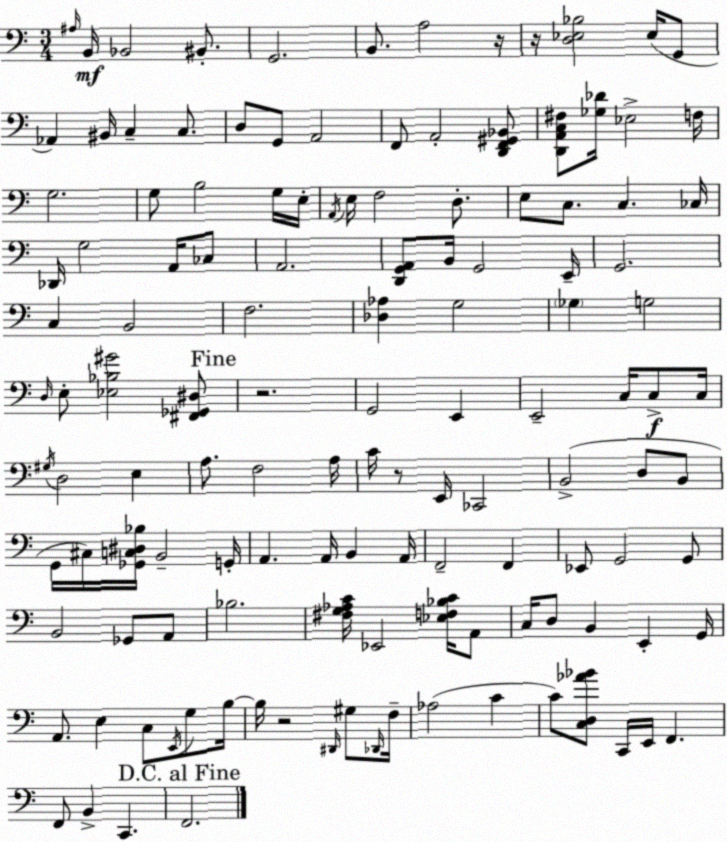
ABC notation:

X:1
T:
M:3/4
L:1/8
K:Am clef=bass
{^A,/2} !mf!B,,/2 _B,,4 .^B,,3/2 | G,,6 | B,,3/2 A,4 z/2 | z/2 [D,_E,_B,]4 (_E,/2 G,, |
_A,,2) ^B,,/2 !tenuto!C,2 C,3/2 | D, G,, A,,4 | F,, .A,,4 [D,,F,,^G,,_B,,] | [D,,A,,C,^F,] [_G,_D]/2 !accent!_E,4 =F,/2 |
G,6 | G, B,4 G,/2 .E,/2 | {/A,,/2} E,/2 F,4 .D,3/2 | E, C,3/2 C,3 _C,/2 |
_D,,/2 G,4 A,,/2 _C, | A,,6 | [D,,G,,A,,] B,,/2 G,,4 !tenuto!E,,/2 | G,,6 |
C,2 B,,4 | F,6 | [_D,_A,]2 G,4 | _G,2 =G,4 |
{D,/2} .E, [_E,_B,^G]4 [^F,,_G,,^D,] "^Fine"| z6 | G,,4 E,,2 | !tenuto!E,,4 C,/2 !f!!accent!C, C,/2 |
{/^G,/2} D,4 E,2 | A,3/2 F,4 A,/2 | C/2 z E,,/2 _C,,4 | (!accent!B,,4 D, B,, |
G,,/2 ^C,/2) [_G,,=C,^D,_B,]/2 !tenuto!=B,,4 .=G,,/2 | A,,3 A,,/2 B,,2 A,,/2 | !tenuto!F,,4 F,,2 | _E,, G,,4 G,, |
B,,4 _G,, A,, | _B,6 | [^F,G,_A,C]/2 _E,,4 [_E,=F,_B,C]/2 =A,, | C,/2 D, B,,2 .E,,2 G,,/2 |
A,,3/2 E,2 C, {/E,,/2} G, B,/2- | B,/2 z4 {^D,,/2} ^G, {_D,,/2} !tenuto!F,/2 | (_A,4 C2 | C) [C,D,_A_B] C,,/2 E,,/2 F,,3 |
F,, !accent!B,,2 C,,3 | F,,6 "^D.C. al Fine"|]